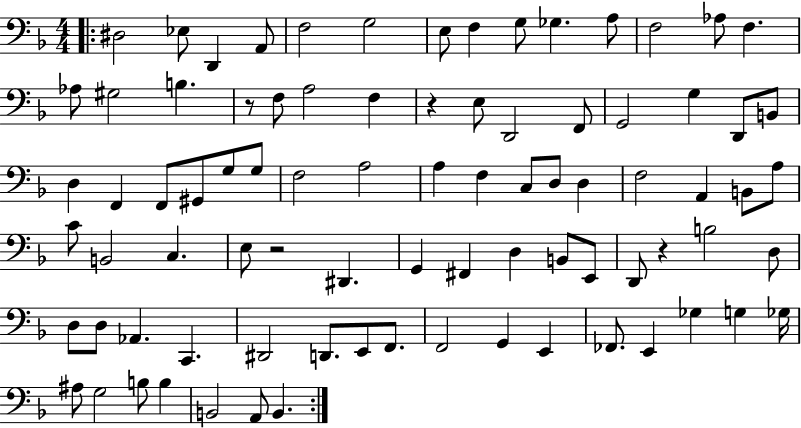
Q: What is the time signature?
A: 4/4